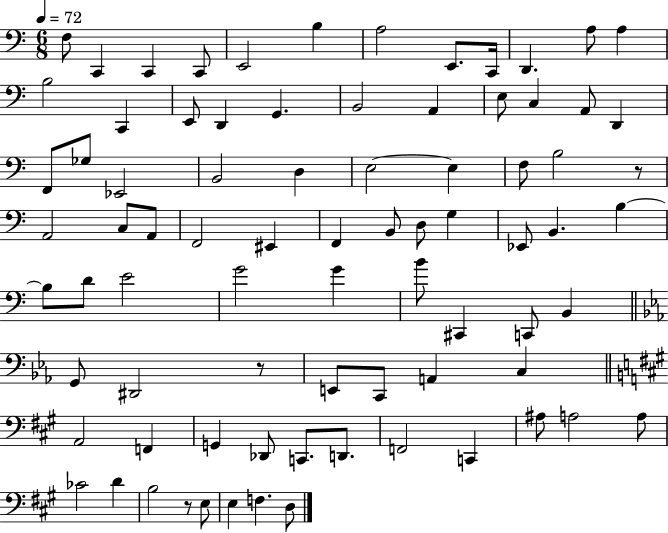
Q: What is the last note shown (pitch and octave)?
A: D3